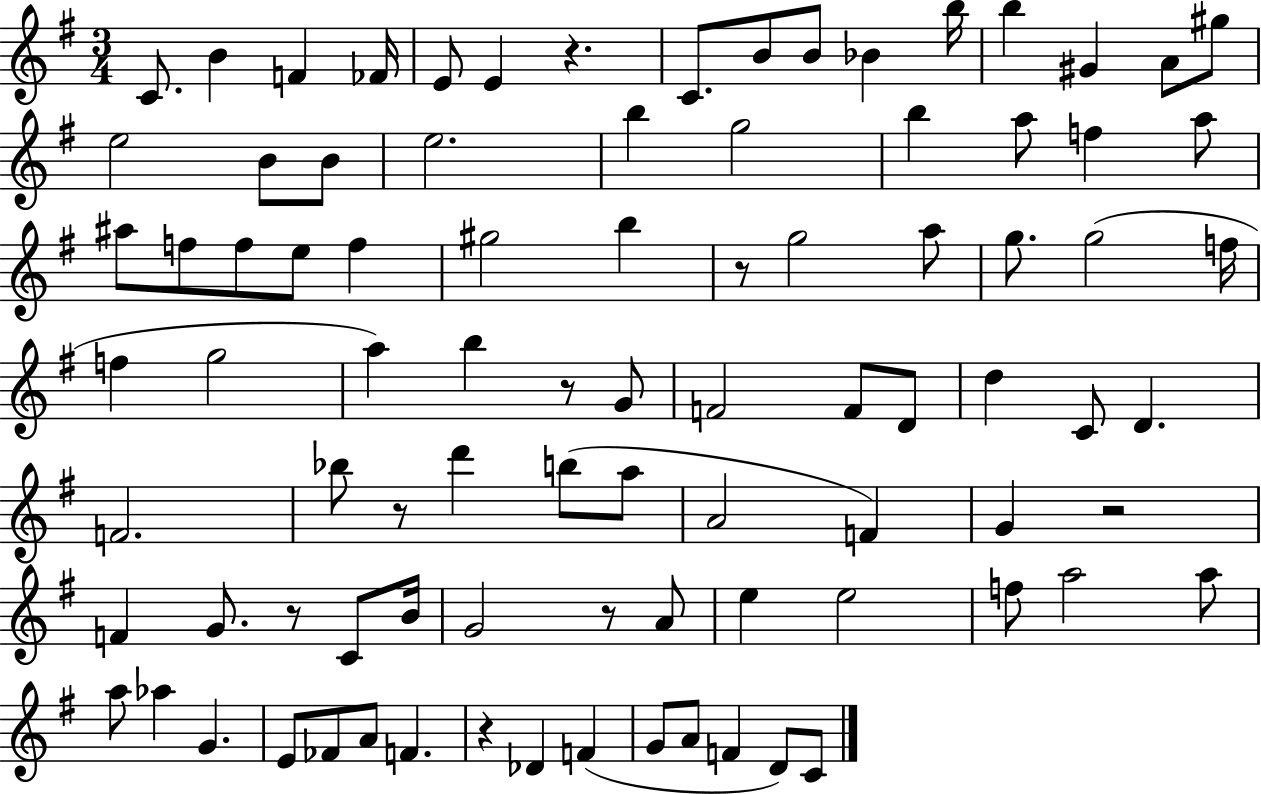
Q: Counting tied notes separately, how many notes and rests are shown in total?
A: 89